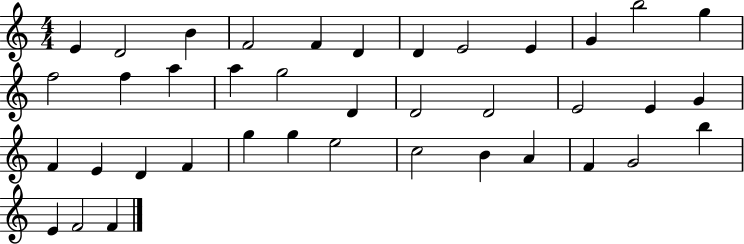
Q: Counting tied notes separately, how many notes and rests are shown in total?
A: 39